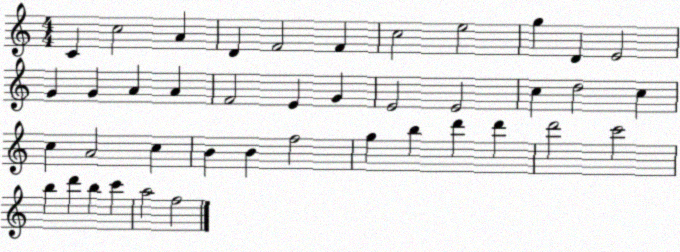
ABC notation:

X:1
T:
M:4/4
L:1/8
K:C
C2 c4 A2 | D2 F4 F2 | c4 e4 | g2 D2 E4 |
G2 G2 A2 A2 | F4 E2 G2 | E4 E4 | c2 d4 c2 |
c2 A4 c2 | B2 B2 f4 | g2 b2 d'2 d'2 | d'4 c'4 |
b2 d'2 b2 c'2 | a4 f4 |]